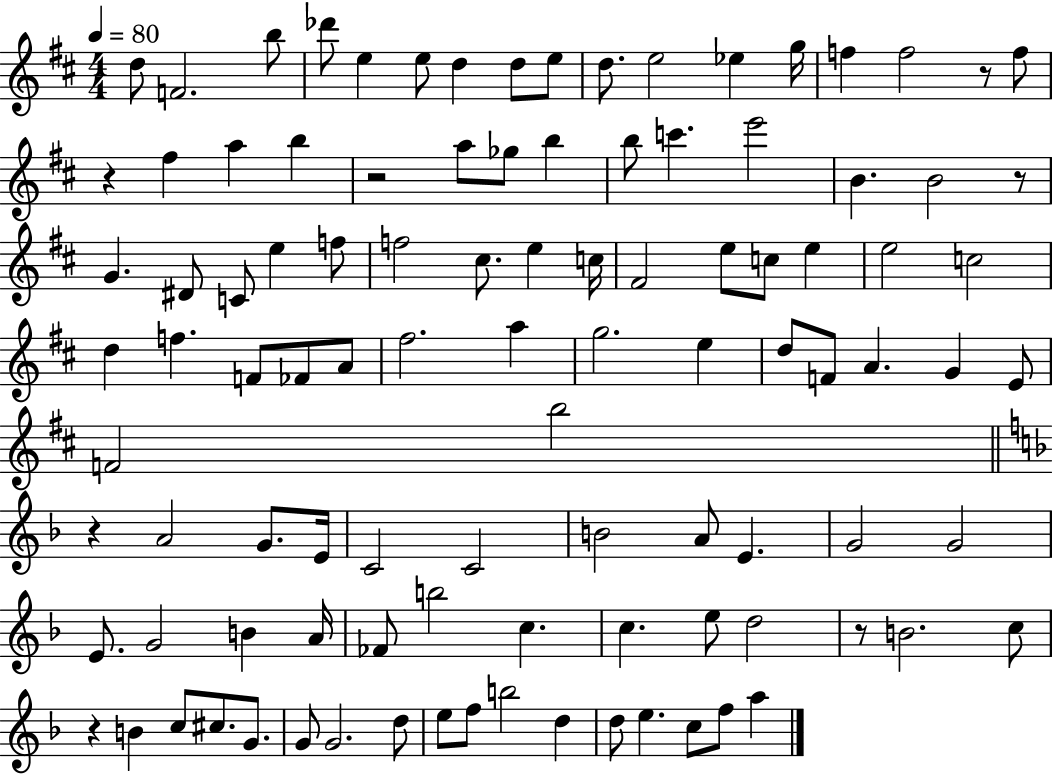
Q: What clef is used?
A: treble